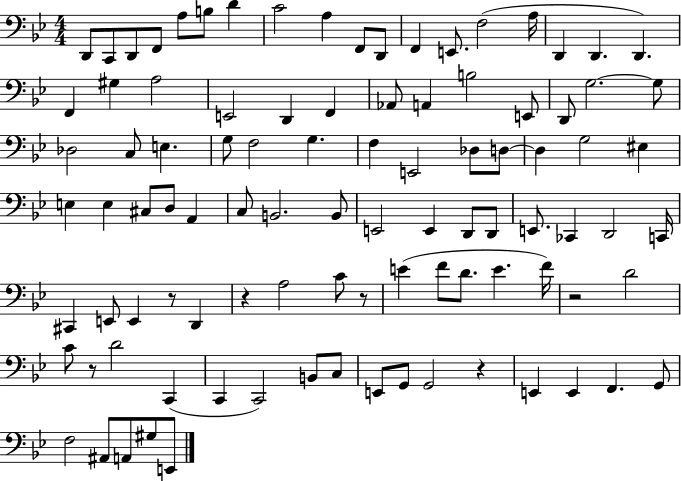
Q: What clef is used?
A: bass